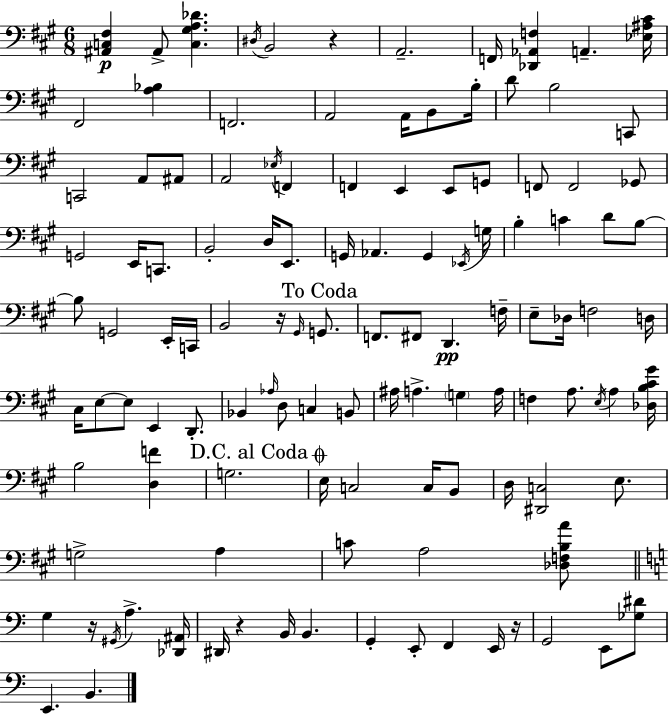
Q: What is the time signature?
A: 6/8